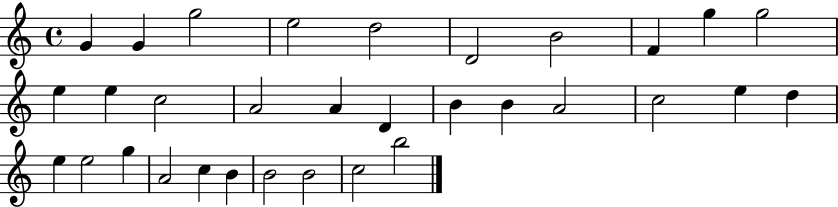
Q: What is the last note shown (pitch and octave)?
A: B5